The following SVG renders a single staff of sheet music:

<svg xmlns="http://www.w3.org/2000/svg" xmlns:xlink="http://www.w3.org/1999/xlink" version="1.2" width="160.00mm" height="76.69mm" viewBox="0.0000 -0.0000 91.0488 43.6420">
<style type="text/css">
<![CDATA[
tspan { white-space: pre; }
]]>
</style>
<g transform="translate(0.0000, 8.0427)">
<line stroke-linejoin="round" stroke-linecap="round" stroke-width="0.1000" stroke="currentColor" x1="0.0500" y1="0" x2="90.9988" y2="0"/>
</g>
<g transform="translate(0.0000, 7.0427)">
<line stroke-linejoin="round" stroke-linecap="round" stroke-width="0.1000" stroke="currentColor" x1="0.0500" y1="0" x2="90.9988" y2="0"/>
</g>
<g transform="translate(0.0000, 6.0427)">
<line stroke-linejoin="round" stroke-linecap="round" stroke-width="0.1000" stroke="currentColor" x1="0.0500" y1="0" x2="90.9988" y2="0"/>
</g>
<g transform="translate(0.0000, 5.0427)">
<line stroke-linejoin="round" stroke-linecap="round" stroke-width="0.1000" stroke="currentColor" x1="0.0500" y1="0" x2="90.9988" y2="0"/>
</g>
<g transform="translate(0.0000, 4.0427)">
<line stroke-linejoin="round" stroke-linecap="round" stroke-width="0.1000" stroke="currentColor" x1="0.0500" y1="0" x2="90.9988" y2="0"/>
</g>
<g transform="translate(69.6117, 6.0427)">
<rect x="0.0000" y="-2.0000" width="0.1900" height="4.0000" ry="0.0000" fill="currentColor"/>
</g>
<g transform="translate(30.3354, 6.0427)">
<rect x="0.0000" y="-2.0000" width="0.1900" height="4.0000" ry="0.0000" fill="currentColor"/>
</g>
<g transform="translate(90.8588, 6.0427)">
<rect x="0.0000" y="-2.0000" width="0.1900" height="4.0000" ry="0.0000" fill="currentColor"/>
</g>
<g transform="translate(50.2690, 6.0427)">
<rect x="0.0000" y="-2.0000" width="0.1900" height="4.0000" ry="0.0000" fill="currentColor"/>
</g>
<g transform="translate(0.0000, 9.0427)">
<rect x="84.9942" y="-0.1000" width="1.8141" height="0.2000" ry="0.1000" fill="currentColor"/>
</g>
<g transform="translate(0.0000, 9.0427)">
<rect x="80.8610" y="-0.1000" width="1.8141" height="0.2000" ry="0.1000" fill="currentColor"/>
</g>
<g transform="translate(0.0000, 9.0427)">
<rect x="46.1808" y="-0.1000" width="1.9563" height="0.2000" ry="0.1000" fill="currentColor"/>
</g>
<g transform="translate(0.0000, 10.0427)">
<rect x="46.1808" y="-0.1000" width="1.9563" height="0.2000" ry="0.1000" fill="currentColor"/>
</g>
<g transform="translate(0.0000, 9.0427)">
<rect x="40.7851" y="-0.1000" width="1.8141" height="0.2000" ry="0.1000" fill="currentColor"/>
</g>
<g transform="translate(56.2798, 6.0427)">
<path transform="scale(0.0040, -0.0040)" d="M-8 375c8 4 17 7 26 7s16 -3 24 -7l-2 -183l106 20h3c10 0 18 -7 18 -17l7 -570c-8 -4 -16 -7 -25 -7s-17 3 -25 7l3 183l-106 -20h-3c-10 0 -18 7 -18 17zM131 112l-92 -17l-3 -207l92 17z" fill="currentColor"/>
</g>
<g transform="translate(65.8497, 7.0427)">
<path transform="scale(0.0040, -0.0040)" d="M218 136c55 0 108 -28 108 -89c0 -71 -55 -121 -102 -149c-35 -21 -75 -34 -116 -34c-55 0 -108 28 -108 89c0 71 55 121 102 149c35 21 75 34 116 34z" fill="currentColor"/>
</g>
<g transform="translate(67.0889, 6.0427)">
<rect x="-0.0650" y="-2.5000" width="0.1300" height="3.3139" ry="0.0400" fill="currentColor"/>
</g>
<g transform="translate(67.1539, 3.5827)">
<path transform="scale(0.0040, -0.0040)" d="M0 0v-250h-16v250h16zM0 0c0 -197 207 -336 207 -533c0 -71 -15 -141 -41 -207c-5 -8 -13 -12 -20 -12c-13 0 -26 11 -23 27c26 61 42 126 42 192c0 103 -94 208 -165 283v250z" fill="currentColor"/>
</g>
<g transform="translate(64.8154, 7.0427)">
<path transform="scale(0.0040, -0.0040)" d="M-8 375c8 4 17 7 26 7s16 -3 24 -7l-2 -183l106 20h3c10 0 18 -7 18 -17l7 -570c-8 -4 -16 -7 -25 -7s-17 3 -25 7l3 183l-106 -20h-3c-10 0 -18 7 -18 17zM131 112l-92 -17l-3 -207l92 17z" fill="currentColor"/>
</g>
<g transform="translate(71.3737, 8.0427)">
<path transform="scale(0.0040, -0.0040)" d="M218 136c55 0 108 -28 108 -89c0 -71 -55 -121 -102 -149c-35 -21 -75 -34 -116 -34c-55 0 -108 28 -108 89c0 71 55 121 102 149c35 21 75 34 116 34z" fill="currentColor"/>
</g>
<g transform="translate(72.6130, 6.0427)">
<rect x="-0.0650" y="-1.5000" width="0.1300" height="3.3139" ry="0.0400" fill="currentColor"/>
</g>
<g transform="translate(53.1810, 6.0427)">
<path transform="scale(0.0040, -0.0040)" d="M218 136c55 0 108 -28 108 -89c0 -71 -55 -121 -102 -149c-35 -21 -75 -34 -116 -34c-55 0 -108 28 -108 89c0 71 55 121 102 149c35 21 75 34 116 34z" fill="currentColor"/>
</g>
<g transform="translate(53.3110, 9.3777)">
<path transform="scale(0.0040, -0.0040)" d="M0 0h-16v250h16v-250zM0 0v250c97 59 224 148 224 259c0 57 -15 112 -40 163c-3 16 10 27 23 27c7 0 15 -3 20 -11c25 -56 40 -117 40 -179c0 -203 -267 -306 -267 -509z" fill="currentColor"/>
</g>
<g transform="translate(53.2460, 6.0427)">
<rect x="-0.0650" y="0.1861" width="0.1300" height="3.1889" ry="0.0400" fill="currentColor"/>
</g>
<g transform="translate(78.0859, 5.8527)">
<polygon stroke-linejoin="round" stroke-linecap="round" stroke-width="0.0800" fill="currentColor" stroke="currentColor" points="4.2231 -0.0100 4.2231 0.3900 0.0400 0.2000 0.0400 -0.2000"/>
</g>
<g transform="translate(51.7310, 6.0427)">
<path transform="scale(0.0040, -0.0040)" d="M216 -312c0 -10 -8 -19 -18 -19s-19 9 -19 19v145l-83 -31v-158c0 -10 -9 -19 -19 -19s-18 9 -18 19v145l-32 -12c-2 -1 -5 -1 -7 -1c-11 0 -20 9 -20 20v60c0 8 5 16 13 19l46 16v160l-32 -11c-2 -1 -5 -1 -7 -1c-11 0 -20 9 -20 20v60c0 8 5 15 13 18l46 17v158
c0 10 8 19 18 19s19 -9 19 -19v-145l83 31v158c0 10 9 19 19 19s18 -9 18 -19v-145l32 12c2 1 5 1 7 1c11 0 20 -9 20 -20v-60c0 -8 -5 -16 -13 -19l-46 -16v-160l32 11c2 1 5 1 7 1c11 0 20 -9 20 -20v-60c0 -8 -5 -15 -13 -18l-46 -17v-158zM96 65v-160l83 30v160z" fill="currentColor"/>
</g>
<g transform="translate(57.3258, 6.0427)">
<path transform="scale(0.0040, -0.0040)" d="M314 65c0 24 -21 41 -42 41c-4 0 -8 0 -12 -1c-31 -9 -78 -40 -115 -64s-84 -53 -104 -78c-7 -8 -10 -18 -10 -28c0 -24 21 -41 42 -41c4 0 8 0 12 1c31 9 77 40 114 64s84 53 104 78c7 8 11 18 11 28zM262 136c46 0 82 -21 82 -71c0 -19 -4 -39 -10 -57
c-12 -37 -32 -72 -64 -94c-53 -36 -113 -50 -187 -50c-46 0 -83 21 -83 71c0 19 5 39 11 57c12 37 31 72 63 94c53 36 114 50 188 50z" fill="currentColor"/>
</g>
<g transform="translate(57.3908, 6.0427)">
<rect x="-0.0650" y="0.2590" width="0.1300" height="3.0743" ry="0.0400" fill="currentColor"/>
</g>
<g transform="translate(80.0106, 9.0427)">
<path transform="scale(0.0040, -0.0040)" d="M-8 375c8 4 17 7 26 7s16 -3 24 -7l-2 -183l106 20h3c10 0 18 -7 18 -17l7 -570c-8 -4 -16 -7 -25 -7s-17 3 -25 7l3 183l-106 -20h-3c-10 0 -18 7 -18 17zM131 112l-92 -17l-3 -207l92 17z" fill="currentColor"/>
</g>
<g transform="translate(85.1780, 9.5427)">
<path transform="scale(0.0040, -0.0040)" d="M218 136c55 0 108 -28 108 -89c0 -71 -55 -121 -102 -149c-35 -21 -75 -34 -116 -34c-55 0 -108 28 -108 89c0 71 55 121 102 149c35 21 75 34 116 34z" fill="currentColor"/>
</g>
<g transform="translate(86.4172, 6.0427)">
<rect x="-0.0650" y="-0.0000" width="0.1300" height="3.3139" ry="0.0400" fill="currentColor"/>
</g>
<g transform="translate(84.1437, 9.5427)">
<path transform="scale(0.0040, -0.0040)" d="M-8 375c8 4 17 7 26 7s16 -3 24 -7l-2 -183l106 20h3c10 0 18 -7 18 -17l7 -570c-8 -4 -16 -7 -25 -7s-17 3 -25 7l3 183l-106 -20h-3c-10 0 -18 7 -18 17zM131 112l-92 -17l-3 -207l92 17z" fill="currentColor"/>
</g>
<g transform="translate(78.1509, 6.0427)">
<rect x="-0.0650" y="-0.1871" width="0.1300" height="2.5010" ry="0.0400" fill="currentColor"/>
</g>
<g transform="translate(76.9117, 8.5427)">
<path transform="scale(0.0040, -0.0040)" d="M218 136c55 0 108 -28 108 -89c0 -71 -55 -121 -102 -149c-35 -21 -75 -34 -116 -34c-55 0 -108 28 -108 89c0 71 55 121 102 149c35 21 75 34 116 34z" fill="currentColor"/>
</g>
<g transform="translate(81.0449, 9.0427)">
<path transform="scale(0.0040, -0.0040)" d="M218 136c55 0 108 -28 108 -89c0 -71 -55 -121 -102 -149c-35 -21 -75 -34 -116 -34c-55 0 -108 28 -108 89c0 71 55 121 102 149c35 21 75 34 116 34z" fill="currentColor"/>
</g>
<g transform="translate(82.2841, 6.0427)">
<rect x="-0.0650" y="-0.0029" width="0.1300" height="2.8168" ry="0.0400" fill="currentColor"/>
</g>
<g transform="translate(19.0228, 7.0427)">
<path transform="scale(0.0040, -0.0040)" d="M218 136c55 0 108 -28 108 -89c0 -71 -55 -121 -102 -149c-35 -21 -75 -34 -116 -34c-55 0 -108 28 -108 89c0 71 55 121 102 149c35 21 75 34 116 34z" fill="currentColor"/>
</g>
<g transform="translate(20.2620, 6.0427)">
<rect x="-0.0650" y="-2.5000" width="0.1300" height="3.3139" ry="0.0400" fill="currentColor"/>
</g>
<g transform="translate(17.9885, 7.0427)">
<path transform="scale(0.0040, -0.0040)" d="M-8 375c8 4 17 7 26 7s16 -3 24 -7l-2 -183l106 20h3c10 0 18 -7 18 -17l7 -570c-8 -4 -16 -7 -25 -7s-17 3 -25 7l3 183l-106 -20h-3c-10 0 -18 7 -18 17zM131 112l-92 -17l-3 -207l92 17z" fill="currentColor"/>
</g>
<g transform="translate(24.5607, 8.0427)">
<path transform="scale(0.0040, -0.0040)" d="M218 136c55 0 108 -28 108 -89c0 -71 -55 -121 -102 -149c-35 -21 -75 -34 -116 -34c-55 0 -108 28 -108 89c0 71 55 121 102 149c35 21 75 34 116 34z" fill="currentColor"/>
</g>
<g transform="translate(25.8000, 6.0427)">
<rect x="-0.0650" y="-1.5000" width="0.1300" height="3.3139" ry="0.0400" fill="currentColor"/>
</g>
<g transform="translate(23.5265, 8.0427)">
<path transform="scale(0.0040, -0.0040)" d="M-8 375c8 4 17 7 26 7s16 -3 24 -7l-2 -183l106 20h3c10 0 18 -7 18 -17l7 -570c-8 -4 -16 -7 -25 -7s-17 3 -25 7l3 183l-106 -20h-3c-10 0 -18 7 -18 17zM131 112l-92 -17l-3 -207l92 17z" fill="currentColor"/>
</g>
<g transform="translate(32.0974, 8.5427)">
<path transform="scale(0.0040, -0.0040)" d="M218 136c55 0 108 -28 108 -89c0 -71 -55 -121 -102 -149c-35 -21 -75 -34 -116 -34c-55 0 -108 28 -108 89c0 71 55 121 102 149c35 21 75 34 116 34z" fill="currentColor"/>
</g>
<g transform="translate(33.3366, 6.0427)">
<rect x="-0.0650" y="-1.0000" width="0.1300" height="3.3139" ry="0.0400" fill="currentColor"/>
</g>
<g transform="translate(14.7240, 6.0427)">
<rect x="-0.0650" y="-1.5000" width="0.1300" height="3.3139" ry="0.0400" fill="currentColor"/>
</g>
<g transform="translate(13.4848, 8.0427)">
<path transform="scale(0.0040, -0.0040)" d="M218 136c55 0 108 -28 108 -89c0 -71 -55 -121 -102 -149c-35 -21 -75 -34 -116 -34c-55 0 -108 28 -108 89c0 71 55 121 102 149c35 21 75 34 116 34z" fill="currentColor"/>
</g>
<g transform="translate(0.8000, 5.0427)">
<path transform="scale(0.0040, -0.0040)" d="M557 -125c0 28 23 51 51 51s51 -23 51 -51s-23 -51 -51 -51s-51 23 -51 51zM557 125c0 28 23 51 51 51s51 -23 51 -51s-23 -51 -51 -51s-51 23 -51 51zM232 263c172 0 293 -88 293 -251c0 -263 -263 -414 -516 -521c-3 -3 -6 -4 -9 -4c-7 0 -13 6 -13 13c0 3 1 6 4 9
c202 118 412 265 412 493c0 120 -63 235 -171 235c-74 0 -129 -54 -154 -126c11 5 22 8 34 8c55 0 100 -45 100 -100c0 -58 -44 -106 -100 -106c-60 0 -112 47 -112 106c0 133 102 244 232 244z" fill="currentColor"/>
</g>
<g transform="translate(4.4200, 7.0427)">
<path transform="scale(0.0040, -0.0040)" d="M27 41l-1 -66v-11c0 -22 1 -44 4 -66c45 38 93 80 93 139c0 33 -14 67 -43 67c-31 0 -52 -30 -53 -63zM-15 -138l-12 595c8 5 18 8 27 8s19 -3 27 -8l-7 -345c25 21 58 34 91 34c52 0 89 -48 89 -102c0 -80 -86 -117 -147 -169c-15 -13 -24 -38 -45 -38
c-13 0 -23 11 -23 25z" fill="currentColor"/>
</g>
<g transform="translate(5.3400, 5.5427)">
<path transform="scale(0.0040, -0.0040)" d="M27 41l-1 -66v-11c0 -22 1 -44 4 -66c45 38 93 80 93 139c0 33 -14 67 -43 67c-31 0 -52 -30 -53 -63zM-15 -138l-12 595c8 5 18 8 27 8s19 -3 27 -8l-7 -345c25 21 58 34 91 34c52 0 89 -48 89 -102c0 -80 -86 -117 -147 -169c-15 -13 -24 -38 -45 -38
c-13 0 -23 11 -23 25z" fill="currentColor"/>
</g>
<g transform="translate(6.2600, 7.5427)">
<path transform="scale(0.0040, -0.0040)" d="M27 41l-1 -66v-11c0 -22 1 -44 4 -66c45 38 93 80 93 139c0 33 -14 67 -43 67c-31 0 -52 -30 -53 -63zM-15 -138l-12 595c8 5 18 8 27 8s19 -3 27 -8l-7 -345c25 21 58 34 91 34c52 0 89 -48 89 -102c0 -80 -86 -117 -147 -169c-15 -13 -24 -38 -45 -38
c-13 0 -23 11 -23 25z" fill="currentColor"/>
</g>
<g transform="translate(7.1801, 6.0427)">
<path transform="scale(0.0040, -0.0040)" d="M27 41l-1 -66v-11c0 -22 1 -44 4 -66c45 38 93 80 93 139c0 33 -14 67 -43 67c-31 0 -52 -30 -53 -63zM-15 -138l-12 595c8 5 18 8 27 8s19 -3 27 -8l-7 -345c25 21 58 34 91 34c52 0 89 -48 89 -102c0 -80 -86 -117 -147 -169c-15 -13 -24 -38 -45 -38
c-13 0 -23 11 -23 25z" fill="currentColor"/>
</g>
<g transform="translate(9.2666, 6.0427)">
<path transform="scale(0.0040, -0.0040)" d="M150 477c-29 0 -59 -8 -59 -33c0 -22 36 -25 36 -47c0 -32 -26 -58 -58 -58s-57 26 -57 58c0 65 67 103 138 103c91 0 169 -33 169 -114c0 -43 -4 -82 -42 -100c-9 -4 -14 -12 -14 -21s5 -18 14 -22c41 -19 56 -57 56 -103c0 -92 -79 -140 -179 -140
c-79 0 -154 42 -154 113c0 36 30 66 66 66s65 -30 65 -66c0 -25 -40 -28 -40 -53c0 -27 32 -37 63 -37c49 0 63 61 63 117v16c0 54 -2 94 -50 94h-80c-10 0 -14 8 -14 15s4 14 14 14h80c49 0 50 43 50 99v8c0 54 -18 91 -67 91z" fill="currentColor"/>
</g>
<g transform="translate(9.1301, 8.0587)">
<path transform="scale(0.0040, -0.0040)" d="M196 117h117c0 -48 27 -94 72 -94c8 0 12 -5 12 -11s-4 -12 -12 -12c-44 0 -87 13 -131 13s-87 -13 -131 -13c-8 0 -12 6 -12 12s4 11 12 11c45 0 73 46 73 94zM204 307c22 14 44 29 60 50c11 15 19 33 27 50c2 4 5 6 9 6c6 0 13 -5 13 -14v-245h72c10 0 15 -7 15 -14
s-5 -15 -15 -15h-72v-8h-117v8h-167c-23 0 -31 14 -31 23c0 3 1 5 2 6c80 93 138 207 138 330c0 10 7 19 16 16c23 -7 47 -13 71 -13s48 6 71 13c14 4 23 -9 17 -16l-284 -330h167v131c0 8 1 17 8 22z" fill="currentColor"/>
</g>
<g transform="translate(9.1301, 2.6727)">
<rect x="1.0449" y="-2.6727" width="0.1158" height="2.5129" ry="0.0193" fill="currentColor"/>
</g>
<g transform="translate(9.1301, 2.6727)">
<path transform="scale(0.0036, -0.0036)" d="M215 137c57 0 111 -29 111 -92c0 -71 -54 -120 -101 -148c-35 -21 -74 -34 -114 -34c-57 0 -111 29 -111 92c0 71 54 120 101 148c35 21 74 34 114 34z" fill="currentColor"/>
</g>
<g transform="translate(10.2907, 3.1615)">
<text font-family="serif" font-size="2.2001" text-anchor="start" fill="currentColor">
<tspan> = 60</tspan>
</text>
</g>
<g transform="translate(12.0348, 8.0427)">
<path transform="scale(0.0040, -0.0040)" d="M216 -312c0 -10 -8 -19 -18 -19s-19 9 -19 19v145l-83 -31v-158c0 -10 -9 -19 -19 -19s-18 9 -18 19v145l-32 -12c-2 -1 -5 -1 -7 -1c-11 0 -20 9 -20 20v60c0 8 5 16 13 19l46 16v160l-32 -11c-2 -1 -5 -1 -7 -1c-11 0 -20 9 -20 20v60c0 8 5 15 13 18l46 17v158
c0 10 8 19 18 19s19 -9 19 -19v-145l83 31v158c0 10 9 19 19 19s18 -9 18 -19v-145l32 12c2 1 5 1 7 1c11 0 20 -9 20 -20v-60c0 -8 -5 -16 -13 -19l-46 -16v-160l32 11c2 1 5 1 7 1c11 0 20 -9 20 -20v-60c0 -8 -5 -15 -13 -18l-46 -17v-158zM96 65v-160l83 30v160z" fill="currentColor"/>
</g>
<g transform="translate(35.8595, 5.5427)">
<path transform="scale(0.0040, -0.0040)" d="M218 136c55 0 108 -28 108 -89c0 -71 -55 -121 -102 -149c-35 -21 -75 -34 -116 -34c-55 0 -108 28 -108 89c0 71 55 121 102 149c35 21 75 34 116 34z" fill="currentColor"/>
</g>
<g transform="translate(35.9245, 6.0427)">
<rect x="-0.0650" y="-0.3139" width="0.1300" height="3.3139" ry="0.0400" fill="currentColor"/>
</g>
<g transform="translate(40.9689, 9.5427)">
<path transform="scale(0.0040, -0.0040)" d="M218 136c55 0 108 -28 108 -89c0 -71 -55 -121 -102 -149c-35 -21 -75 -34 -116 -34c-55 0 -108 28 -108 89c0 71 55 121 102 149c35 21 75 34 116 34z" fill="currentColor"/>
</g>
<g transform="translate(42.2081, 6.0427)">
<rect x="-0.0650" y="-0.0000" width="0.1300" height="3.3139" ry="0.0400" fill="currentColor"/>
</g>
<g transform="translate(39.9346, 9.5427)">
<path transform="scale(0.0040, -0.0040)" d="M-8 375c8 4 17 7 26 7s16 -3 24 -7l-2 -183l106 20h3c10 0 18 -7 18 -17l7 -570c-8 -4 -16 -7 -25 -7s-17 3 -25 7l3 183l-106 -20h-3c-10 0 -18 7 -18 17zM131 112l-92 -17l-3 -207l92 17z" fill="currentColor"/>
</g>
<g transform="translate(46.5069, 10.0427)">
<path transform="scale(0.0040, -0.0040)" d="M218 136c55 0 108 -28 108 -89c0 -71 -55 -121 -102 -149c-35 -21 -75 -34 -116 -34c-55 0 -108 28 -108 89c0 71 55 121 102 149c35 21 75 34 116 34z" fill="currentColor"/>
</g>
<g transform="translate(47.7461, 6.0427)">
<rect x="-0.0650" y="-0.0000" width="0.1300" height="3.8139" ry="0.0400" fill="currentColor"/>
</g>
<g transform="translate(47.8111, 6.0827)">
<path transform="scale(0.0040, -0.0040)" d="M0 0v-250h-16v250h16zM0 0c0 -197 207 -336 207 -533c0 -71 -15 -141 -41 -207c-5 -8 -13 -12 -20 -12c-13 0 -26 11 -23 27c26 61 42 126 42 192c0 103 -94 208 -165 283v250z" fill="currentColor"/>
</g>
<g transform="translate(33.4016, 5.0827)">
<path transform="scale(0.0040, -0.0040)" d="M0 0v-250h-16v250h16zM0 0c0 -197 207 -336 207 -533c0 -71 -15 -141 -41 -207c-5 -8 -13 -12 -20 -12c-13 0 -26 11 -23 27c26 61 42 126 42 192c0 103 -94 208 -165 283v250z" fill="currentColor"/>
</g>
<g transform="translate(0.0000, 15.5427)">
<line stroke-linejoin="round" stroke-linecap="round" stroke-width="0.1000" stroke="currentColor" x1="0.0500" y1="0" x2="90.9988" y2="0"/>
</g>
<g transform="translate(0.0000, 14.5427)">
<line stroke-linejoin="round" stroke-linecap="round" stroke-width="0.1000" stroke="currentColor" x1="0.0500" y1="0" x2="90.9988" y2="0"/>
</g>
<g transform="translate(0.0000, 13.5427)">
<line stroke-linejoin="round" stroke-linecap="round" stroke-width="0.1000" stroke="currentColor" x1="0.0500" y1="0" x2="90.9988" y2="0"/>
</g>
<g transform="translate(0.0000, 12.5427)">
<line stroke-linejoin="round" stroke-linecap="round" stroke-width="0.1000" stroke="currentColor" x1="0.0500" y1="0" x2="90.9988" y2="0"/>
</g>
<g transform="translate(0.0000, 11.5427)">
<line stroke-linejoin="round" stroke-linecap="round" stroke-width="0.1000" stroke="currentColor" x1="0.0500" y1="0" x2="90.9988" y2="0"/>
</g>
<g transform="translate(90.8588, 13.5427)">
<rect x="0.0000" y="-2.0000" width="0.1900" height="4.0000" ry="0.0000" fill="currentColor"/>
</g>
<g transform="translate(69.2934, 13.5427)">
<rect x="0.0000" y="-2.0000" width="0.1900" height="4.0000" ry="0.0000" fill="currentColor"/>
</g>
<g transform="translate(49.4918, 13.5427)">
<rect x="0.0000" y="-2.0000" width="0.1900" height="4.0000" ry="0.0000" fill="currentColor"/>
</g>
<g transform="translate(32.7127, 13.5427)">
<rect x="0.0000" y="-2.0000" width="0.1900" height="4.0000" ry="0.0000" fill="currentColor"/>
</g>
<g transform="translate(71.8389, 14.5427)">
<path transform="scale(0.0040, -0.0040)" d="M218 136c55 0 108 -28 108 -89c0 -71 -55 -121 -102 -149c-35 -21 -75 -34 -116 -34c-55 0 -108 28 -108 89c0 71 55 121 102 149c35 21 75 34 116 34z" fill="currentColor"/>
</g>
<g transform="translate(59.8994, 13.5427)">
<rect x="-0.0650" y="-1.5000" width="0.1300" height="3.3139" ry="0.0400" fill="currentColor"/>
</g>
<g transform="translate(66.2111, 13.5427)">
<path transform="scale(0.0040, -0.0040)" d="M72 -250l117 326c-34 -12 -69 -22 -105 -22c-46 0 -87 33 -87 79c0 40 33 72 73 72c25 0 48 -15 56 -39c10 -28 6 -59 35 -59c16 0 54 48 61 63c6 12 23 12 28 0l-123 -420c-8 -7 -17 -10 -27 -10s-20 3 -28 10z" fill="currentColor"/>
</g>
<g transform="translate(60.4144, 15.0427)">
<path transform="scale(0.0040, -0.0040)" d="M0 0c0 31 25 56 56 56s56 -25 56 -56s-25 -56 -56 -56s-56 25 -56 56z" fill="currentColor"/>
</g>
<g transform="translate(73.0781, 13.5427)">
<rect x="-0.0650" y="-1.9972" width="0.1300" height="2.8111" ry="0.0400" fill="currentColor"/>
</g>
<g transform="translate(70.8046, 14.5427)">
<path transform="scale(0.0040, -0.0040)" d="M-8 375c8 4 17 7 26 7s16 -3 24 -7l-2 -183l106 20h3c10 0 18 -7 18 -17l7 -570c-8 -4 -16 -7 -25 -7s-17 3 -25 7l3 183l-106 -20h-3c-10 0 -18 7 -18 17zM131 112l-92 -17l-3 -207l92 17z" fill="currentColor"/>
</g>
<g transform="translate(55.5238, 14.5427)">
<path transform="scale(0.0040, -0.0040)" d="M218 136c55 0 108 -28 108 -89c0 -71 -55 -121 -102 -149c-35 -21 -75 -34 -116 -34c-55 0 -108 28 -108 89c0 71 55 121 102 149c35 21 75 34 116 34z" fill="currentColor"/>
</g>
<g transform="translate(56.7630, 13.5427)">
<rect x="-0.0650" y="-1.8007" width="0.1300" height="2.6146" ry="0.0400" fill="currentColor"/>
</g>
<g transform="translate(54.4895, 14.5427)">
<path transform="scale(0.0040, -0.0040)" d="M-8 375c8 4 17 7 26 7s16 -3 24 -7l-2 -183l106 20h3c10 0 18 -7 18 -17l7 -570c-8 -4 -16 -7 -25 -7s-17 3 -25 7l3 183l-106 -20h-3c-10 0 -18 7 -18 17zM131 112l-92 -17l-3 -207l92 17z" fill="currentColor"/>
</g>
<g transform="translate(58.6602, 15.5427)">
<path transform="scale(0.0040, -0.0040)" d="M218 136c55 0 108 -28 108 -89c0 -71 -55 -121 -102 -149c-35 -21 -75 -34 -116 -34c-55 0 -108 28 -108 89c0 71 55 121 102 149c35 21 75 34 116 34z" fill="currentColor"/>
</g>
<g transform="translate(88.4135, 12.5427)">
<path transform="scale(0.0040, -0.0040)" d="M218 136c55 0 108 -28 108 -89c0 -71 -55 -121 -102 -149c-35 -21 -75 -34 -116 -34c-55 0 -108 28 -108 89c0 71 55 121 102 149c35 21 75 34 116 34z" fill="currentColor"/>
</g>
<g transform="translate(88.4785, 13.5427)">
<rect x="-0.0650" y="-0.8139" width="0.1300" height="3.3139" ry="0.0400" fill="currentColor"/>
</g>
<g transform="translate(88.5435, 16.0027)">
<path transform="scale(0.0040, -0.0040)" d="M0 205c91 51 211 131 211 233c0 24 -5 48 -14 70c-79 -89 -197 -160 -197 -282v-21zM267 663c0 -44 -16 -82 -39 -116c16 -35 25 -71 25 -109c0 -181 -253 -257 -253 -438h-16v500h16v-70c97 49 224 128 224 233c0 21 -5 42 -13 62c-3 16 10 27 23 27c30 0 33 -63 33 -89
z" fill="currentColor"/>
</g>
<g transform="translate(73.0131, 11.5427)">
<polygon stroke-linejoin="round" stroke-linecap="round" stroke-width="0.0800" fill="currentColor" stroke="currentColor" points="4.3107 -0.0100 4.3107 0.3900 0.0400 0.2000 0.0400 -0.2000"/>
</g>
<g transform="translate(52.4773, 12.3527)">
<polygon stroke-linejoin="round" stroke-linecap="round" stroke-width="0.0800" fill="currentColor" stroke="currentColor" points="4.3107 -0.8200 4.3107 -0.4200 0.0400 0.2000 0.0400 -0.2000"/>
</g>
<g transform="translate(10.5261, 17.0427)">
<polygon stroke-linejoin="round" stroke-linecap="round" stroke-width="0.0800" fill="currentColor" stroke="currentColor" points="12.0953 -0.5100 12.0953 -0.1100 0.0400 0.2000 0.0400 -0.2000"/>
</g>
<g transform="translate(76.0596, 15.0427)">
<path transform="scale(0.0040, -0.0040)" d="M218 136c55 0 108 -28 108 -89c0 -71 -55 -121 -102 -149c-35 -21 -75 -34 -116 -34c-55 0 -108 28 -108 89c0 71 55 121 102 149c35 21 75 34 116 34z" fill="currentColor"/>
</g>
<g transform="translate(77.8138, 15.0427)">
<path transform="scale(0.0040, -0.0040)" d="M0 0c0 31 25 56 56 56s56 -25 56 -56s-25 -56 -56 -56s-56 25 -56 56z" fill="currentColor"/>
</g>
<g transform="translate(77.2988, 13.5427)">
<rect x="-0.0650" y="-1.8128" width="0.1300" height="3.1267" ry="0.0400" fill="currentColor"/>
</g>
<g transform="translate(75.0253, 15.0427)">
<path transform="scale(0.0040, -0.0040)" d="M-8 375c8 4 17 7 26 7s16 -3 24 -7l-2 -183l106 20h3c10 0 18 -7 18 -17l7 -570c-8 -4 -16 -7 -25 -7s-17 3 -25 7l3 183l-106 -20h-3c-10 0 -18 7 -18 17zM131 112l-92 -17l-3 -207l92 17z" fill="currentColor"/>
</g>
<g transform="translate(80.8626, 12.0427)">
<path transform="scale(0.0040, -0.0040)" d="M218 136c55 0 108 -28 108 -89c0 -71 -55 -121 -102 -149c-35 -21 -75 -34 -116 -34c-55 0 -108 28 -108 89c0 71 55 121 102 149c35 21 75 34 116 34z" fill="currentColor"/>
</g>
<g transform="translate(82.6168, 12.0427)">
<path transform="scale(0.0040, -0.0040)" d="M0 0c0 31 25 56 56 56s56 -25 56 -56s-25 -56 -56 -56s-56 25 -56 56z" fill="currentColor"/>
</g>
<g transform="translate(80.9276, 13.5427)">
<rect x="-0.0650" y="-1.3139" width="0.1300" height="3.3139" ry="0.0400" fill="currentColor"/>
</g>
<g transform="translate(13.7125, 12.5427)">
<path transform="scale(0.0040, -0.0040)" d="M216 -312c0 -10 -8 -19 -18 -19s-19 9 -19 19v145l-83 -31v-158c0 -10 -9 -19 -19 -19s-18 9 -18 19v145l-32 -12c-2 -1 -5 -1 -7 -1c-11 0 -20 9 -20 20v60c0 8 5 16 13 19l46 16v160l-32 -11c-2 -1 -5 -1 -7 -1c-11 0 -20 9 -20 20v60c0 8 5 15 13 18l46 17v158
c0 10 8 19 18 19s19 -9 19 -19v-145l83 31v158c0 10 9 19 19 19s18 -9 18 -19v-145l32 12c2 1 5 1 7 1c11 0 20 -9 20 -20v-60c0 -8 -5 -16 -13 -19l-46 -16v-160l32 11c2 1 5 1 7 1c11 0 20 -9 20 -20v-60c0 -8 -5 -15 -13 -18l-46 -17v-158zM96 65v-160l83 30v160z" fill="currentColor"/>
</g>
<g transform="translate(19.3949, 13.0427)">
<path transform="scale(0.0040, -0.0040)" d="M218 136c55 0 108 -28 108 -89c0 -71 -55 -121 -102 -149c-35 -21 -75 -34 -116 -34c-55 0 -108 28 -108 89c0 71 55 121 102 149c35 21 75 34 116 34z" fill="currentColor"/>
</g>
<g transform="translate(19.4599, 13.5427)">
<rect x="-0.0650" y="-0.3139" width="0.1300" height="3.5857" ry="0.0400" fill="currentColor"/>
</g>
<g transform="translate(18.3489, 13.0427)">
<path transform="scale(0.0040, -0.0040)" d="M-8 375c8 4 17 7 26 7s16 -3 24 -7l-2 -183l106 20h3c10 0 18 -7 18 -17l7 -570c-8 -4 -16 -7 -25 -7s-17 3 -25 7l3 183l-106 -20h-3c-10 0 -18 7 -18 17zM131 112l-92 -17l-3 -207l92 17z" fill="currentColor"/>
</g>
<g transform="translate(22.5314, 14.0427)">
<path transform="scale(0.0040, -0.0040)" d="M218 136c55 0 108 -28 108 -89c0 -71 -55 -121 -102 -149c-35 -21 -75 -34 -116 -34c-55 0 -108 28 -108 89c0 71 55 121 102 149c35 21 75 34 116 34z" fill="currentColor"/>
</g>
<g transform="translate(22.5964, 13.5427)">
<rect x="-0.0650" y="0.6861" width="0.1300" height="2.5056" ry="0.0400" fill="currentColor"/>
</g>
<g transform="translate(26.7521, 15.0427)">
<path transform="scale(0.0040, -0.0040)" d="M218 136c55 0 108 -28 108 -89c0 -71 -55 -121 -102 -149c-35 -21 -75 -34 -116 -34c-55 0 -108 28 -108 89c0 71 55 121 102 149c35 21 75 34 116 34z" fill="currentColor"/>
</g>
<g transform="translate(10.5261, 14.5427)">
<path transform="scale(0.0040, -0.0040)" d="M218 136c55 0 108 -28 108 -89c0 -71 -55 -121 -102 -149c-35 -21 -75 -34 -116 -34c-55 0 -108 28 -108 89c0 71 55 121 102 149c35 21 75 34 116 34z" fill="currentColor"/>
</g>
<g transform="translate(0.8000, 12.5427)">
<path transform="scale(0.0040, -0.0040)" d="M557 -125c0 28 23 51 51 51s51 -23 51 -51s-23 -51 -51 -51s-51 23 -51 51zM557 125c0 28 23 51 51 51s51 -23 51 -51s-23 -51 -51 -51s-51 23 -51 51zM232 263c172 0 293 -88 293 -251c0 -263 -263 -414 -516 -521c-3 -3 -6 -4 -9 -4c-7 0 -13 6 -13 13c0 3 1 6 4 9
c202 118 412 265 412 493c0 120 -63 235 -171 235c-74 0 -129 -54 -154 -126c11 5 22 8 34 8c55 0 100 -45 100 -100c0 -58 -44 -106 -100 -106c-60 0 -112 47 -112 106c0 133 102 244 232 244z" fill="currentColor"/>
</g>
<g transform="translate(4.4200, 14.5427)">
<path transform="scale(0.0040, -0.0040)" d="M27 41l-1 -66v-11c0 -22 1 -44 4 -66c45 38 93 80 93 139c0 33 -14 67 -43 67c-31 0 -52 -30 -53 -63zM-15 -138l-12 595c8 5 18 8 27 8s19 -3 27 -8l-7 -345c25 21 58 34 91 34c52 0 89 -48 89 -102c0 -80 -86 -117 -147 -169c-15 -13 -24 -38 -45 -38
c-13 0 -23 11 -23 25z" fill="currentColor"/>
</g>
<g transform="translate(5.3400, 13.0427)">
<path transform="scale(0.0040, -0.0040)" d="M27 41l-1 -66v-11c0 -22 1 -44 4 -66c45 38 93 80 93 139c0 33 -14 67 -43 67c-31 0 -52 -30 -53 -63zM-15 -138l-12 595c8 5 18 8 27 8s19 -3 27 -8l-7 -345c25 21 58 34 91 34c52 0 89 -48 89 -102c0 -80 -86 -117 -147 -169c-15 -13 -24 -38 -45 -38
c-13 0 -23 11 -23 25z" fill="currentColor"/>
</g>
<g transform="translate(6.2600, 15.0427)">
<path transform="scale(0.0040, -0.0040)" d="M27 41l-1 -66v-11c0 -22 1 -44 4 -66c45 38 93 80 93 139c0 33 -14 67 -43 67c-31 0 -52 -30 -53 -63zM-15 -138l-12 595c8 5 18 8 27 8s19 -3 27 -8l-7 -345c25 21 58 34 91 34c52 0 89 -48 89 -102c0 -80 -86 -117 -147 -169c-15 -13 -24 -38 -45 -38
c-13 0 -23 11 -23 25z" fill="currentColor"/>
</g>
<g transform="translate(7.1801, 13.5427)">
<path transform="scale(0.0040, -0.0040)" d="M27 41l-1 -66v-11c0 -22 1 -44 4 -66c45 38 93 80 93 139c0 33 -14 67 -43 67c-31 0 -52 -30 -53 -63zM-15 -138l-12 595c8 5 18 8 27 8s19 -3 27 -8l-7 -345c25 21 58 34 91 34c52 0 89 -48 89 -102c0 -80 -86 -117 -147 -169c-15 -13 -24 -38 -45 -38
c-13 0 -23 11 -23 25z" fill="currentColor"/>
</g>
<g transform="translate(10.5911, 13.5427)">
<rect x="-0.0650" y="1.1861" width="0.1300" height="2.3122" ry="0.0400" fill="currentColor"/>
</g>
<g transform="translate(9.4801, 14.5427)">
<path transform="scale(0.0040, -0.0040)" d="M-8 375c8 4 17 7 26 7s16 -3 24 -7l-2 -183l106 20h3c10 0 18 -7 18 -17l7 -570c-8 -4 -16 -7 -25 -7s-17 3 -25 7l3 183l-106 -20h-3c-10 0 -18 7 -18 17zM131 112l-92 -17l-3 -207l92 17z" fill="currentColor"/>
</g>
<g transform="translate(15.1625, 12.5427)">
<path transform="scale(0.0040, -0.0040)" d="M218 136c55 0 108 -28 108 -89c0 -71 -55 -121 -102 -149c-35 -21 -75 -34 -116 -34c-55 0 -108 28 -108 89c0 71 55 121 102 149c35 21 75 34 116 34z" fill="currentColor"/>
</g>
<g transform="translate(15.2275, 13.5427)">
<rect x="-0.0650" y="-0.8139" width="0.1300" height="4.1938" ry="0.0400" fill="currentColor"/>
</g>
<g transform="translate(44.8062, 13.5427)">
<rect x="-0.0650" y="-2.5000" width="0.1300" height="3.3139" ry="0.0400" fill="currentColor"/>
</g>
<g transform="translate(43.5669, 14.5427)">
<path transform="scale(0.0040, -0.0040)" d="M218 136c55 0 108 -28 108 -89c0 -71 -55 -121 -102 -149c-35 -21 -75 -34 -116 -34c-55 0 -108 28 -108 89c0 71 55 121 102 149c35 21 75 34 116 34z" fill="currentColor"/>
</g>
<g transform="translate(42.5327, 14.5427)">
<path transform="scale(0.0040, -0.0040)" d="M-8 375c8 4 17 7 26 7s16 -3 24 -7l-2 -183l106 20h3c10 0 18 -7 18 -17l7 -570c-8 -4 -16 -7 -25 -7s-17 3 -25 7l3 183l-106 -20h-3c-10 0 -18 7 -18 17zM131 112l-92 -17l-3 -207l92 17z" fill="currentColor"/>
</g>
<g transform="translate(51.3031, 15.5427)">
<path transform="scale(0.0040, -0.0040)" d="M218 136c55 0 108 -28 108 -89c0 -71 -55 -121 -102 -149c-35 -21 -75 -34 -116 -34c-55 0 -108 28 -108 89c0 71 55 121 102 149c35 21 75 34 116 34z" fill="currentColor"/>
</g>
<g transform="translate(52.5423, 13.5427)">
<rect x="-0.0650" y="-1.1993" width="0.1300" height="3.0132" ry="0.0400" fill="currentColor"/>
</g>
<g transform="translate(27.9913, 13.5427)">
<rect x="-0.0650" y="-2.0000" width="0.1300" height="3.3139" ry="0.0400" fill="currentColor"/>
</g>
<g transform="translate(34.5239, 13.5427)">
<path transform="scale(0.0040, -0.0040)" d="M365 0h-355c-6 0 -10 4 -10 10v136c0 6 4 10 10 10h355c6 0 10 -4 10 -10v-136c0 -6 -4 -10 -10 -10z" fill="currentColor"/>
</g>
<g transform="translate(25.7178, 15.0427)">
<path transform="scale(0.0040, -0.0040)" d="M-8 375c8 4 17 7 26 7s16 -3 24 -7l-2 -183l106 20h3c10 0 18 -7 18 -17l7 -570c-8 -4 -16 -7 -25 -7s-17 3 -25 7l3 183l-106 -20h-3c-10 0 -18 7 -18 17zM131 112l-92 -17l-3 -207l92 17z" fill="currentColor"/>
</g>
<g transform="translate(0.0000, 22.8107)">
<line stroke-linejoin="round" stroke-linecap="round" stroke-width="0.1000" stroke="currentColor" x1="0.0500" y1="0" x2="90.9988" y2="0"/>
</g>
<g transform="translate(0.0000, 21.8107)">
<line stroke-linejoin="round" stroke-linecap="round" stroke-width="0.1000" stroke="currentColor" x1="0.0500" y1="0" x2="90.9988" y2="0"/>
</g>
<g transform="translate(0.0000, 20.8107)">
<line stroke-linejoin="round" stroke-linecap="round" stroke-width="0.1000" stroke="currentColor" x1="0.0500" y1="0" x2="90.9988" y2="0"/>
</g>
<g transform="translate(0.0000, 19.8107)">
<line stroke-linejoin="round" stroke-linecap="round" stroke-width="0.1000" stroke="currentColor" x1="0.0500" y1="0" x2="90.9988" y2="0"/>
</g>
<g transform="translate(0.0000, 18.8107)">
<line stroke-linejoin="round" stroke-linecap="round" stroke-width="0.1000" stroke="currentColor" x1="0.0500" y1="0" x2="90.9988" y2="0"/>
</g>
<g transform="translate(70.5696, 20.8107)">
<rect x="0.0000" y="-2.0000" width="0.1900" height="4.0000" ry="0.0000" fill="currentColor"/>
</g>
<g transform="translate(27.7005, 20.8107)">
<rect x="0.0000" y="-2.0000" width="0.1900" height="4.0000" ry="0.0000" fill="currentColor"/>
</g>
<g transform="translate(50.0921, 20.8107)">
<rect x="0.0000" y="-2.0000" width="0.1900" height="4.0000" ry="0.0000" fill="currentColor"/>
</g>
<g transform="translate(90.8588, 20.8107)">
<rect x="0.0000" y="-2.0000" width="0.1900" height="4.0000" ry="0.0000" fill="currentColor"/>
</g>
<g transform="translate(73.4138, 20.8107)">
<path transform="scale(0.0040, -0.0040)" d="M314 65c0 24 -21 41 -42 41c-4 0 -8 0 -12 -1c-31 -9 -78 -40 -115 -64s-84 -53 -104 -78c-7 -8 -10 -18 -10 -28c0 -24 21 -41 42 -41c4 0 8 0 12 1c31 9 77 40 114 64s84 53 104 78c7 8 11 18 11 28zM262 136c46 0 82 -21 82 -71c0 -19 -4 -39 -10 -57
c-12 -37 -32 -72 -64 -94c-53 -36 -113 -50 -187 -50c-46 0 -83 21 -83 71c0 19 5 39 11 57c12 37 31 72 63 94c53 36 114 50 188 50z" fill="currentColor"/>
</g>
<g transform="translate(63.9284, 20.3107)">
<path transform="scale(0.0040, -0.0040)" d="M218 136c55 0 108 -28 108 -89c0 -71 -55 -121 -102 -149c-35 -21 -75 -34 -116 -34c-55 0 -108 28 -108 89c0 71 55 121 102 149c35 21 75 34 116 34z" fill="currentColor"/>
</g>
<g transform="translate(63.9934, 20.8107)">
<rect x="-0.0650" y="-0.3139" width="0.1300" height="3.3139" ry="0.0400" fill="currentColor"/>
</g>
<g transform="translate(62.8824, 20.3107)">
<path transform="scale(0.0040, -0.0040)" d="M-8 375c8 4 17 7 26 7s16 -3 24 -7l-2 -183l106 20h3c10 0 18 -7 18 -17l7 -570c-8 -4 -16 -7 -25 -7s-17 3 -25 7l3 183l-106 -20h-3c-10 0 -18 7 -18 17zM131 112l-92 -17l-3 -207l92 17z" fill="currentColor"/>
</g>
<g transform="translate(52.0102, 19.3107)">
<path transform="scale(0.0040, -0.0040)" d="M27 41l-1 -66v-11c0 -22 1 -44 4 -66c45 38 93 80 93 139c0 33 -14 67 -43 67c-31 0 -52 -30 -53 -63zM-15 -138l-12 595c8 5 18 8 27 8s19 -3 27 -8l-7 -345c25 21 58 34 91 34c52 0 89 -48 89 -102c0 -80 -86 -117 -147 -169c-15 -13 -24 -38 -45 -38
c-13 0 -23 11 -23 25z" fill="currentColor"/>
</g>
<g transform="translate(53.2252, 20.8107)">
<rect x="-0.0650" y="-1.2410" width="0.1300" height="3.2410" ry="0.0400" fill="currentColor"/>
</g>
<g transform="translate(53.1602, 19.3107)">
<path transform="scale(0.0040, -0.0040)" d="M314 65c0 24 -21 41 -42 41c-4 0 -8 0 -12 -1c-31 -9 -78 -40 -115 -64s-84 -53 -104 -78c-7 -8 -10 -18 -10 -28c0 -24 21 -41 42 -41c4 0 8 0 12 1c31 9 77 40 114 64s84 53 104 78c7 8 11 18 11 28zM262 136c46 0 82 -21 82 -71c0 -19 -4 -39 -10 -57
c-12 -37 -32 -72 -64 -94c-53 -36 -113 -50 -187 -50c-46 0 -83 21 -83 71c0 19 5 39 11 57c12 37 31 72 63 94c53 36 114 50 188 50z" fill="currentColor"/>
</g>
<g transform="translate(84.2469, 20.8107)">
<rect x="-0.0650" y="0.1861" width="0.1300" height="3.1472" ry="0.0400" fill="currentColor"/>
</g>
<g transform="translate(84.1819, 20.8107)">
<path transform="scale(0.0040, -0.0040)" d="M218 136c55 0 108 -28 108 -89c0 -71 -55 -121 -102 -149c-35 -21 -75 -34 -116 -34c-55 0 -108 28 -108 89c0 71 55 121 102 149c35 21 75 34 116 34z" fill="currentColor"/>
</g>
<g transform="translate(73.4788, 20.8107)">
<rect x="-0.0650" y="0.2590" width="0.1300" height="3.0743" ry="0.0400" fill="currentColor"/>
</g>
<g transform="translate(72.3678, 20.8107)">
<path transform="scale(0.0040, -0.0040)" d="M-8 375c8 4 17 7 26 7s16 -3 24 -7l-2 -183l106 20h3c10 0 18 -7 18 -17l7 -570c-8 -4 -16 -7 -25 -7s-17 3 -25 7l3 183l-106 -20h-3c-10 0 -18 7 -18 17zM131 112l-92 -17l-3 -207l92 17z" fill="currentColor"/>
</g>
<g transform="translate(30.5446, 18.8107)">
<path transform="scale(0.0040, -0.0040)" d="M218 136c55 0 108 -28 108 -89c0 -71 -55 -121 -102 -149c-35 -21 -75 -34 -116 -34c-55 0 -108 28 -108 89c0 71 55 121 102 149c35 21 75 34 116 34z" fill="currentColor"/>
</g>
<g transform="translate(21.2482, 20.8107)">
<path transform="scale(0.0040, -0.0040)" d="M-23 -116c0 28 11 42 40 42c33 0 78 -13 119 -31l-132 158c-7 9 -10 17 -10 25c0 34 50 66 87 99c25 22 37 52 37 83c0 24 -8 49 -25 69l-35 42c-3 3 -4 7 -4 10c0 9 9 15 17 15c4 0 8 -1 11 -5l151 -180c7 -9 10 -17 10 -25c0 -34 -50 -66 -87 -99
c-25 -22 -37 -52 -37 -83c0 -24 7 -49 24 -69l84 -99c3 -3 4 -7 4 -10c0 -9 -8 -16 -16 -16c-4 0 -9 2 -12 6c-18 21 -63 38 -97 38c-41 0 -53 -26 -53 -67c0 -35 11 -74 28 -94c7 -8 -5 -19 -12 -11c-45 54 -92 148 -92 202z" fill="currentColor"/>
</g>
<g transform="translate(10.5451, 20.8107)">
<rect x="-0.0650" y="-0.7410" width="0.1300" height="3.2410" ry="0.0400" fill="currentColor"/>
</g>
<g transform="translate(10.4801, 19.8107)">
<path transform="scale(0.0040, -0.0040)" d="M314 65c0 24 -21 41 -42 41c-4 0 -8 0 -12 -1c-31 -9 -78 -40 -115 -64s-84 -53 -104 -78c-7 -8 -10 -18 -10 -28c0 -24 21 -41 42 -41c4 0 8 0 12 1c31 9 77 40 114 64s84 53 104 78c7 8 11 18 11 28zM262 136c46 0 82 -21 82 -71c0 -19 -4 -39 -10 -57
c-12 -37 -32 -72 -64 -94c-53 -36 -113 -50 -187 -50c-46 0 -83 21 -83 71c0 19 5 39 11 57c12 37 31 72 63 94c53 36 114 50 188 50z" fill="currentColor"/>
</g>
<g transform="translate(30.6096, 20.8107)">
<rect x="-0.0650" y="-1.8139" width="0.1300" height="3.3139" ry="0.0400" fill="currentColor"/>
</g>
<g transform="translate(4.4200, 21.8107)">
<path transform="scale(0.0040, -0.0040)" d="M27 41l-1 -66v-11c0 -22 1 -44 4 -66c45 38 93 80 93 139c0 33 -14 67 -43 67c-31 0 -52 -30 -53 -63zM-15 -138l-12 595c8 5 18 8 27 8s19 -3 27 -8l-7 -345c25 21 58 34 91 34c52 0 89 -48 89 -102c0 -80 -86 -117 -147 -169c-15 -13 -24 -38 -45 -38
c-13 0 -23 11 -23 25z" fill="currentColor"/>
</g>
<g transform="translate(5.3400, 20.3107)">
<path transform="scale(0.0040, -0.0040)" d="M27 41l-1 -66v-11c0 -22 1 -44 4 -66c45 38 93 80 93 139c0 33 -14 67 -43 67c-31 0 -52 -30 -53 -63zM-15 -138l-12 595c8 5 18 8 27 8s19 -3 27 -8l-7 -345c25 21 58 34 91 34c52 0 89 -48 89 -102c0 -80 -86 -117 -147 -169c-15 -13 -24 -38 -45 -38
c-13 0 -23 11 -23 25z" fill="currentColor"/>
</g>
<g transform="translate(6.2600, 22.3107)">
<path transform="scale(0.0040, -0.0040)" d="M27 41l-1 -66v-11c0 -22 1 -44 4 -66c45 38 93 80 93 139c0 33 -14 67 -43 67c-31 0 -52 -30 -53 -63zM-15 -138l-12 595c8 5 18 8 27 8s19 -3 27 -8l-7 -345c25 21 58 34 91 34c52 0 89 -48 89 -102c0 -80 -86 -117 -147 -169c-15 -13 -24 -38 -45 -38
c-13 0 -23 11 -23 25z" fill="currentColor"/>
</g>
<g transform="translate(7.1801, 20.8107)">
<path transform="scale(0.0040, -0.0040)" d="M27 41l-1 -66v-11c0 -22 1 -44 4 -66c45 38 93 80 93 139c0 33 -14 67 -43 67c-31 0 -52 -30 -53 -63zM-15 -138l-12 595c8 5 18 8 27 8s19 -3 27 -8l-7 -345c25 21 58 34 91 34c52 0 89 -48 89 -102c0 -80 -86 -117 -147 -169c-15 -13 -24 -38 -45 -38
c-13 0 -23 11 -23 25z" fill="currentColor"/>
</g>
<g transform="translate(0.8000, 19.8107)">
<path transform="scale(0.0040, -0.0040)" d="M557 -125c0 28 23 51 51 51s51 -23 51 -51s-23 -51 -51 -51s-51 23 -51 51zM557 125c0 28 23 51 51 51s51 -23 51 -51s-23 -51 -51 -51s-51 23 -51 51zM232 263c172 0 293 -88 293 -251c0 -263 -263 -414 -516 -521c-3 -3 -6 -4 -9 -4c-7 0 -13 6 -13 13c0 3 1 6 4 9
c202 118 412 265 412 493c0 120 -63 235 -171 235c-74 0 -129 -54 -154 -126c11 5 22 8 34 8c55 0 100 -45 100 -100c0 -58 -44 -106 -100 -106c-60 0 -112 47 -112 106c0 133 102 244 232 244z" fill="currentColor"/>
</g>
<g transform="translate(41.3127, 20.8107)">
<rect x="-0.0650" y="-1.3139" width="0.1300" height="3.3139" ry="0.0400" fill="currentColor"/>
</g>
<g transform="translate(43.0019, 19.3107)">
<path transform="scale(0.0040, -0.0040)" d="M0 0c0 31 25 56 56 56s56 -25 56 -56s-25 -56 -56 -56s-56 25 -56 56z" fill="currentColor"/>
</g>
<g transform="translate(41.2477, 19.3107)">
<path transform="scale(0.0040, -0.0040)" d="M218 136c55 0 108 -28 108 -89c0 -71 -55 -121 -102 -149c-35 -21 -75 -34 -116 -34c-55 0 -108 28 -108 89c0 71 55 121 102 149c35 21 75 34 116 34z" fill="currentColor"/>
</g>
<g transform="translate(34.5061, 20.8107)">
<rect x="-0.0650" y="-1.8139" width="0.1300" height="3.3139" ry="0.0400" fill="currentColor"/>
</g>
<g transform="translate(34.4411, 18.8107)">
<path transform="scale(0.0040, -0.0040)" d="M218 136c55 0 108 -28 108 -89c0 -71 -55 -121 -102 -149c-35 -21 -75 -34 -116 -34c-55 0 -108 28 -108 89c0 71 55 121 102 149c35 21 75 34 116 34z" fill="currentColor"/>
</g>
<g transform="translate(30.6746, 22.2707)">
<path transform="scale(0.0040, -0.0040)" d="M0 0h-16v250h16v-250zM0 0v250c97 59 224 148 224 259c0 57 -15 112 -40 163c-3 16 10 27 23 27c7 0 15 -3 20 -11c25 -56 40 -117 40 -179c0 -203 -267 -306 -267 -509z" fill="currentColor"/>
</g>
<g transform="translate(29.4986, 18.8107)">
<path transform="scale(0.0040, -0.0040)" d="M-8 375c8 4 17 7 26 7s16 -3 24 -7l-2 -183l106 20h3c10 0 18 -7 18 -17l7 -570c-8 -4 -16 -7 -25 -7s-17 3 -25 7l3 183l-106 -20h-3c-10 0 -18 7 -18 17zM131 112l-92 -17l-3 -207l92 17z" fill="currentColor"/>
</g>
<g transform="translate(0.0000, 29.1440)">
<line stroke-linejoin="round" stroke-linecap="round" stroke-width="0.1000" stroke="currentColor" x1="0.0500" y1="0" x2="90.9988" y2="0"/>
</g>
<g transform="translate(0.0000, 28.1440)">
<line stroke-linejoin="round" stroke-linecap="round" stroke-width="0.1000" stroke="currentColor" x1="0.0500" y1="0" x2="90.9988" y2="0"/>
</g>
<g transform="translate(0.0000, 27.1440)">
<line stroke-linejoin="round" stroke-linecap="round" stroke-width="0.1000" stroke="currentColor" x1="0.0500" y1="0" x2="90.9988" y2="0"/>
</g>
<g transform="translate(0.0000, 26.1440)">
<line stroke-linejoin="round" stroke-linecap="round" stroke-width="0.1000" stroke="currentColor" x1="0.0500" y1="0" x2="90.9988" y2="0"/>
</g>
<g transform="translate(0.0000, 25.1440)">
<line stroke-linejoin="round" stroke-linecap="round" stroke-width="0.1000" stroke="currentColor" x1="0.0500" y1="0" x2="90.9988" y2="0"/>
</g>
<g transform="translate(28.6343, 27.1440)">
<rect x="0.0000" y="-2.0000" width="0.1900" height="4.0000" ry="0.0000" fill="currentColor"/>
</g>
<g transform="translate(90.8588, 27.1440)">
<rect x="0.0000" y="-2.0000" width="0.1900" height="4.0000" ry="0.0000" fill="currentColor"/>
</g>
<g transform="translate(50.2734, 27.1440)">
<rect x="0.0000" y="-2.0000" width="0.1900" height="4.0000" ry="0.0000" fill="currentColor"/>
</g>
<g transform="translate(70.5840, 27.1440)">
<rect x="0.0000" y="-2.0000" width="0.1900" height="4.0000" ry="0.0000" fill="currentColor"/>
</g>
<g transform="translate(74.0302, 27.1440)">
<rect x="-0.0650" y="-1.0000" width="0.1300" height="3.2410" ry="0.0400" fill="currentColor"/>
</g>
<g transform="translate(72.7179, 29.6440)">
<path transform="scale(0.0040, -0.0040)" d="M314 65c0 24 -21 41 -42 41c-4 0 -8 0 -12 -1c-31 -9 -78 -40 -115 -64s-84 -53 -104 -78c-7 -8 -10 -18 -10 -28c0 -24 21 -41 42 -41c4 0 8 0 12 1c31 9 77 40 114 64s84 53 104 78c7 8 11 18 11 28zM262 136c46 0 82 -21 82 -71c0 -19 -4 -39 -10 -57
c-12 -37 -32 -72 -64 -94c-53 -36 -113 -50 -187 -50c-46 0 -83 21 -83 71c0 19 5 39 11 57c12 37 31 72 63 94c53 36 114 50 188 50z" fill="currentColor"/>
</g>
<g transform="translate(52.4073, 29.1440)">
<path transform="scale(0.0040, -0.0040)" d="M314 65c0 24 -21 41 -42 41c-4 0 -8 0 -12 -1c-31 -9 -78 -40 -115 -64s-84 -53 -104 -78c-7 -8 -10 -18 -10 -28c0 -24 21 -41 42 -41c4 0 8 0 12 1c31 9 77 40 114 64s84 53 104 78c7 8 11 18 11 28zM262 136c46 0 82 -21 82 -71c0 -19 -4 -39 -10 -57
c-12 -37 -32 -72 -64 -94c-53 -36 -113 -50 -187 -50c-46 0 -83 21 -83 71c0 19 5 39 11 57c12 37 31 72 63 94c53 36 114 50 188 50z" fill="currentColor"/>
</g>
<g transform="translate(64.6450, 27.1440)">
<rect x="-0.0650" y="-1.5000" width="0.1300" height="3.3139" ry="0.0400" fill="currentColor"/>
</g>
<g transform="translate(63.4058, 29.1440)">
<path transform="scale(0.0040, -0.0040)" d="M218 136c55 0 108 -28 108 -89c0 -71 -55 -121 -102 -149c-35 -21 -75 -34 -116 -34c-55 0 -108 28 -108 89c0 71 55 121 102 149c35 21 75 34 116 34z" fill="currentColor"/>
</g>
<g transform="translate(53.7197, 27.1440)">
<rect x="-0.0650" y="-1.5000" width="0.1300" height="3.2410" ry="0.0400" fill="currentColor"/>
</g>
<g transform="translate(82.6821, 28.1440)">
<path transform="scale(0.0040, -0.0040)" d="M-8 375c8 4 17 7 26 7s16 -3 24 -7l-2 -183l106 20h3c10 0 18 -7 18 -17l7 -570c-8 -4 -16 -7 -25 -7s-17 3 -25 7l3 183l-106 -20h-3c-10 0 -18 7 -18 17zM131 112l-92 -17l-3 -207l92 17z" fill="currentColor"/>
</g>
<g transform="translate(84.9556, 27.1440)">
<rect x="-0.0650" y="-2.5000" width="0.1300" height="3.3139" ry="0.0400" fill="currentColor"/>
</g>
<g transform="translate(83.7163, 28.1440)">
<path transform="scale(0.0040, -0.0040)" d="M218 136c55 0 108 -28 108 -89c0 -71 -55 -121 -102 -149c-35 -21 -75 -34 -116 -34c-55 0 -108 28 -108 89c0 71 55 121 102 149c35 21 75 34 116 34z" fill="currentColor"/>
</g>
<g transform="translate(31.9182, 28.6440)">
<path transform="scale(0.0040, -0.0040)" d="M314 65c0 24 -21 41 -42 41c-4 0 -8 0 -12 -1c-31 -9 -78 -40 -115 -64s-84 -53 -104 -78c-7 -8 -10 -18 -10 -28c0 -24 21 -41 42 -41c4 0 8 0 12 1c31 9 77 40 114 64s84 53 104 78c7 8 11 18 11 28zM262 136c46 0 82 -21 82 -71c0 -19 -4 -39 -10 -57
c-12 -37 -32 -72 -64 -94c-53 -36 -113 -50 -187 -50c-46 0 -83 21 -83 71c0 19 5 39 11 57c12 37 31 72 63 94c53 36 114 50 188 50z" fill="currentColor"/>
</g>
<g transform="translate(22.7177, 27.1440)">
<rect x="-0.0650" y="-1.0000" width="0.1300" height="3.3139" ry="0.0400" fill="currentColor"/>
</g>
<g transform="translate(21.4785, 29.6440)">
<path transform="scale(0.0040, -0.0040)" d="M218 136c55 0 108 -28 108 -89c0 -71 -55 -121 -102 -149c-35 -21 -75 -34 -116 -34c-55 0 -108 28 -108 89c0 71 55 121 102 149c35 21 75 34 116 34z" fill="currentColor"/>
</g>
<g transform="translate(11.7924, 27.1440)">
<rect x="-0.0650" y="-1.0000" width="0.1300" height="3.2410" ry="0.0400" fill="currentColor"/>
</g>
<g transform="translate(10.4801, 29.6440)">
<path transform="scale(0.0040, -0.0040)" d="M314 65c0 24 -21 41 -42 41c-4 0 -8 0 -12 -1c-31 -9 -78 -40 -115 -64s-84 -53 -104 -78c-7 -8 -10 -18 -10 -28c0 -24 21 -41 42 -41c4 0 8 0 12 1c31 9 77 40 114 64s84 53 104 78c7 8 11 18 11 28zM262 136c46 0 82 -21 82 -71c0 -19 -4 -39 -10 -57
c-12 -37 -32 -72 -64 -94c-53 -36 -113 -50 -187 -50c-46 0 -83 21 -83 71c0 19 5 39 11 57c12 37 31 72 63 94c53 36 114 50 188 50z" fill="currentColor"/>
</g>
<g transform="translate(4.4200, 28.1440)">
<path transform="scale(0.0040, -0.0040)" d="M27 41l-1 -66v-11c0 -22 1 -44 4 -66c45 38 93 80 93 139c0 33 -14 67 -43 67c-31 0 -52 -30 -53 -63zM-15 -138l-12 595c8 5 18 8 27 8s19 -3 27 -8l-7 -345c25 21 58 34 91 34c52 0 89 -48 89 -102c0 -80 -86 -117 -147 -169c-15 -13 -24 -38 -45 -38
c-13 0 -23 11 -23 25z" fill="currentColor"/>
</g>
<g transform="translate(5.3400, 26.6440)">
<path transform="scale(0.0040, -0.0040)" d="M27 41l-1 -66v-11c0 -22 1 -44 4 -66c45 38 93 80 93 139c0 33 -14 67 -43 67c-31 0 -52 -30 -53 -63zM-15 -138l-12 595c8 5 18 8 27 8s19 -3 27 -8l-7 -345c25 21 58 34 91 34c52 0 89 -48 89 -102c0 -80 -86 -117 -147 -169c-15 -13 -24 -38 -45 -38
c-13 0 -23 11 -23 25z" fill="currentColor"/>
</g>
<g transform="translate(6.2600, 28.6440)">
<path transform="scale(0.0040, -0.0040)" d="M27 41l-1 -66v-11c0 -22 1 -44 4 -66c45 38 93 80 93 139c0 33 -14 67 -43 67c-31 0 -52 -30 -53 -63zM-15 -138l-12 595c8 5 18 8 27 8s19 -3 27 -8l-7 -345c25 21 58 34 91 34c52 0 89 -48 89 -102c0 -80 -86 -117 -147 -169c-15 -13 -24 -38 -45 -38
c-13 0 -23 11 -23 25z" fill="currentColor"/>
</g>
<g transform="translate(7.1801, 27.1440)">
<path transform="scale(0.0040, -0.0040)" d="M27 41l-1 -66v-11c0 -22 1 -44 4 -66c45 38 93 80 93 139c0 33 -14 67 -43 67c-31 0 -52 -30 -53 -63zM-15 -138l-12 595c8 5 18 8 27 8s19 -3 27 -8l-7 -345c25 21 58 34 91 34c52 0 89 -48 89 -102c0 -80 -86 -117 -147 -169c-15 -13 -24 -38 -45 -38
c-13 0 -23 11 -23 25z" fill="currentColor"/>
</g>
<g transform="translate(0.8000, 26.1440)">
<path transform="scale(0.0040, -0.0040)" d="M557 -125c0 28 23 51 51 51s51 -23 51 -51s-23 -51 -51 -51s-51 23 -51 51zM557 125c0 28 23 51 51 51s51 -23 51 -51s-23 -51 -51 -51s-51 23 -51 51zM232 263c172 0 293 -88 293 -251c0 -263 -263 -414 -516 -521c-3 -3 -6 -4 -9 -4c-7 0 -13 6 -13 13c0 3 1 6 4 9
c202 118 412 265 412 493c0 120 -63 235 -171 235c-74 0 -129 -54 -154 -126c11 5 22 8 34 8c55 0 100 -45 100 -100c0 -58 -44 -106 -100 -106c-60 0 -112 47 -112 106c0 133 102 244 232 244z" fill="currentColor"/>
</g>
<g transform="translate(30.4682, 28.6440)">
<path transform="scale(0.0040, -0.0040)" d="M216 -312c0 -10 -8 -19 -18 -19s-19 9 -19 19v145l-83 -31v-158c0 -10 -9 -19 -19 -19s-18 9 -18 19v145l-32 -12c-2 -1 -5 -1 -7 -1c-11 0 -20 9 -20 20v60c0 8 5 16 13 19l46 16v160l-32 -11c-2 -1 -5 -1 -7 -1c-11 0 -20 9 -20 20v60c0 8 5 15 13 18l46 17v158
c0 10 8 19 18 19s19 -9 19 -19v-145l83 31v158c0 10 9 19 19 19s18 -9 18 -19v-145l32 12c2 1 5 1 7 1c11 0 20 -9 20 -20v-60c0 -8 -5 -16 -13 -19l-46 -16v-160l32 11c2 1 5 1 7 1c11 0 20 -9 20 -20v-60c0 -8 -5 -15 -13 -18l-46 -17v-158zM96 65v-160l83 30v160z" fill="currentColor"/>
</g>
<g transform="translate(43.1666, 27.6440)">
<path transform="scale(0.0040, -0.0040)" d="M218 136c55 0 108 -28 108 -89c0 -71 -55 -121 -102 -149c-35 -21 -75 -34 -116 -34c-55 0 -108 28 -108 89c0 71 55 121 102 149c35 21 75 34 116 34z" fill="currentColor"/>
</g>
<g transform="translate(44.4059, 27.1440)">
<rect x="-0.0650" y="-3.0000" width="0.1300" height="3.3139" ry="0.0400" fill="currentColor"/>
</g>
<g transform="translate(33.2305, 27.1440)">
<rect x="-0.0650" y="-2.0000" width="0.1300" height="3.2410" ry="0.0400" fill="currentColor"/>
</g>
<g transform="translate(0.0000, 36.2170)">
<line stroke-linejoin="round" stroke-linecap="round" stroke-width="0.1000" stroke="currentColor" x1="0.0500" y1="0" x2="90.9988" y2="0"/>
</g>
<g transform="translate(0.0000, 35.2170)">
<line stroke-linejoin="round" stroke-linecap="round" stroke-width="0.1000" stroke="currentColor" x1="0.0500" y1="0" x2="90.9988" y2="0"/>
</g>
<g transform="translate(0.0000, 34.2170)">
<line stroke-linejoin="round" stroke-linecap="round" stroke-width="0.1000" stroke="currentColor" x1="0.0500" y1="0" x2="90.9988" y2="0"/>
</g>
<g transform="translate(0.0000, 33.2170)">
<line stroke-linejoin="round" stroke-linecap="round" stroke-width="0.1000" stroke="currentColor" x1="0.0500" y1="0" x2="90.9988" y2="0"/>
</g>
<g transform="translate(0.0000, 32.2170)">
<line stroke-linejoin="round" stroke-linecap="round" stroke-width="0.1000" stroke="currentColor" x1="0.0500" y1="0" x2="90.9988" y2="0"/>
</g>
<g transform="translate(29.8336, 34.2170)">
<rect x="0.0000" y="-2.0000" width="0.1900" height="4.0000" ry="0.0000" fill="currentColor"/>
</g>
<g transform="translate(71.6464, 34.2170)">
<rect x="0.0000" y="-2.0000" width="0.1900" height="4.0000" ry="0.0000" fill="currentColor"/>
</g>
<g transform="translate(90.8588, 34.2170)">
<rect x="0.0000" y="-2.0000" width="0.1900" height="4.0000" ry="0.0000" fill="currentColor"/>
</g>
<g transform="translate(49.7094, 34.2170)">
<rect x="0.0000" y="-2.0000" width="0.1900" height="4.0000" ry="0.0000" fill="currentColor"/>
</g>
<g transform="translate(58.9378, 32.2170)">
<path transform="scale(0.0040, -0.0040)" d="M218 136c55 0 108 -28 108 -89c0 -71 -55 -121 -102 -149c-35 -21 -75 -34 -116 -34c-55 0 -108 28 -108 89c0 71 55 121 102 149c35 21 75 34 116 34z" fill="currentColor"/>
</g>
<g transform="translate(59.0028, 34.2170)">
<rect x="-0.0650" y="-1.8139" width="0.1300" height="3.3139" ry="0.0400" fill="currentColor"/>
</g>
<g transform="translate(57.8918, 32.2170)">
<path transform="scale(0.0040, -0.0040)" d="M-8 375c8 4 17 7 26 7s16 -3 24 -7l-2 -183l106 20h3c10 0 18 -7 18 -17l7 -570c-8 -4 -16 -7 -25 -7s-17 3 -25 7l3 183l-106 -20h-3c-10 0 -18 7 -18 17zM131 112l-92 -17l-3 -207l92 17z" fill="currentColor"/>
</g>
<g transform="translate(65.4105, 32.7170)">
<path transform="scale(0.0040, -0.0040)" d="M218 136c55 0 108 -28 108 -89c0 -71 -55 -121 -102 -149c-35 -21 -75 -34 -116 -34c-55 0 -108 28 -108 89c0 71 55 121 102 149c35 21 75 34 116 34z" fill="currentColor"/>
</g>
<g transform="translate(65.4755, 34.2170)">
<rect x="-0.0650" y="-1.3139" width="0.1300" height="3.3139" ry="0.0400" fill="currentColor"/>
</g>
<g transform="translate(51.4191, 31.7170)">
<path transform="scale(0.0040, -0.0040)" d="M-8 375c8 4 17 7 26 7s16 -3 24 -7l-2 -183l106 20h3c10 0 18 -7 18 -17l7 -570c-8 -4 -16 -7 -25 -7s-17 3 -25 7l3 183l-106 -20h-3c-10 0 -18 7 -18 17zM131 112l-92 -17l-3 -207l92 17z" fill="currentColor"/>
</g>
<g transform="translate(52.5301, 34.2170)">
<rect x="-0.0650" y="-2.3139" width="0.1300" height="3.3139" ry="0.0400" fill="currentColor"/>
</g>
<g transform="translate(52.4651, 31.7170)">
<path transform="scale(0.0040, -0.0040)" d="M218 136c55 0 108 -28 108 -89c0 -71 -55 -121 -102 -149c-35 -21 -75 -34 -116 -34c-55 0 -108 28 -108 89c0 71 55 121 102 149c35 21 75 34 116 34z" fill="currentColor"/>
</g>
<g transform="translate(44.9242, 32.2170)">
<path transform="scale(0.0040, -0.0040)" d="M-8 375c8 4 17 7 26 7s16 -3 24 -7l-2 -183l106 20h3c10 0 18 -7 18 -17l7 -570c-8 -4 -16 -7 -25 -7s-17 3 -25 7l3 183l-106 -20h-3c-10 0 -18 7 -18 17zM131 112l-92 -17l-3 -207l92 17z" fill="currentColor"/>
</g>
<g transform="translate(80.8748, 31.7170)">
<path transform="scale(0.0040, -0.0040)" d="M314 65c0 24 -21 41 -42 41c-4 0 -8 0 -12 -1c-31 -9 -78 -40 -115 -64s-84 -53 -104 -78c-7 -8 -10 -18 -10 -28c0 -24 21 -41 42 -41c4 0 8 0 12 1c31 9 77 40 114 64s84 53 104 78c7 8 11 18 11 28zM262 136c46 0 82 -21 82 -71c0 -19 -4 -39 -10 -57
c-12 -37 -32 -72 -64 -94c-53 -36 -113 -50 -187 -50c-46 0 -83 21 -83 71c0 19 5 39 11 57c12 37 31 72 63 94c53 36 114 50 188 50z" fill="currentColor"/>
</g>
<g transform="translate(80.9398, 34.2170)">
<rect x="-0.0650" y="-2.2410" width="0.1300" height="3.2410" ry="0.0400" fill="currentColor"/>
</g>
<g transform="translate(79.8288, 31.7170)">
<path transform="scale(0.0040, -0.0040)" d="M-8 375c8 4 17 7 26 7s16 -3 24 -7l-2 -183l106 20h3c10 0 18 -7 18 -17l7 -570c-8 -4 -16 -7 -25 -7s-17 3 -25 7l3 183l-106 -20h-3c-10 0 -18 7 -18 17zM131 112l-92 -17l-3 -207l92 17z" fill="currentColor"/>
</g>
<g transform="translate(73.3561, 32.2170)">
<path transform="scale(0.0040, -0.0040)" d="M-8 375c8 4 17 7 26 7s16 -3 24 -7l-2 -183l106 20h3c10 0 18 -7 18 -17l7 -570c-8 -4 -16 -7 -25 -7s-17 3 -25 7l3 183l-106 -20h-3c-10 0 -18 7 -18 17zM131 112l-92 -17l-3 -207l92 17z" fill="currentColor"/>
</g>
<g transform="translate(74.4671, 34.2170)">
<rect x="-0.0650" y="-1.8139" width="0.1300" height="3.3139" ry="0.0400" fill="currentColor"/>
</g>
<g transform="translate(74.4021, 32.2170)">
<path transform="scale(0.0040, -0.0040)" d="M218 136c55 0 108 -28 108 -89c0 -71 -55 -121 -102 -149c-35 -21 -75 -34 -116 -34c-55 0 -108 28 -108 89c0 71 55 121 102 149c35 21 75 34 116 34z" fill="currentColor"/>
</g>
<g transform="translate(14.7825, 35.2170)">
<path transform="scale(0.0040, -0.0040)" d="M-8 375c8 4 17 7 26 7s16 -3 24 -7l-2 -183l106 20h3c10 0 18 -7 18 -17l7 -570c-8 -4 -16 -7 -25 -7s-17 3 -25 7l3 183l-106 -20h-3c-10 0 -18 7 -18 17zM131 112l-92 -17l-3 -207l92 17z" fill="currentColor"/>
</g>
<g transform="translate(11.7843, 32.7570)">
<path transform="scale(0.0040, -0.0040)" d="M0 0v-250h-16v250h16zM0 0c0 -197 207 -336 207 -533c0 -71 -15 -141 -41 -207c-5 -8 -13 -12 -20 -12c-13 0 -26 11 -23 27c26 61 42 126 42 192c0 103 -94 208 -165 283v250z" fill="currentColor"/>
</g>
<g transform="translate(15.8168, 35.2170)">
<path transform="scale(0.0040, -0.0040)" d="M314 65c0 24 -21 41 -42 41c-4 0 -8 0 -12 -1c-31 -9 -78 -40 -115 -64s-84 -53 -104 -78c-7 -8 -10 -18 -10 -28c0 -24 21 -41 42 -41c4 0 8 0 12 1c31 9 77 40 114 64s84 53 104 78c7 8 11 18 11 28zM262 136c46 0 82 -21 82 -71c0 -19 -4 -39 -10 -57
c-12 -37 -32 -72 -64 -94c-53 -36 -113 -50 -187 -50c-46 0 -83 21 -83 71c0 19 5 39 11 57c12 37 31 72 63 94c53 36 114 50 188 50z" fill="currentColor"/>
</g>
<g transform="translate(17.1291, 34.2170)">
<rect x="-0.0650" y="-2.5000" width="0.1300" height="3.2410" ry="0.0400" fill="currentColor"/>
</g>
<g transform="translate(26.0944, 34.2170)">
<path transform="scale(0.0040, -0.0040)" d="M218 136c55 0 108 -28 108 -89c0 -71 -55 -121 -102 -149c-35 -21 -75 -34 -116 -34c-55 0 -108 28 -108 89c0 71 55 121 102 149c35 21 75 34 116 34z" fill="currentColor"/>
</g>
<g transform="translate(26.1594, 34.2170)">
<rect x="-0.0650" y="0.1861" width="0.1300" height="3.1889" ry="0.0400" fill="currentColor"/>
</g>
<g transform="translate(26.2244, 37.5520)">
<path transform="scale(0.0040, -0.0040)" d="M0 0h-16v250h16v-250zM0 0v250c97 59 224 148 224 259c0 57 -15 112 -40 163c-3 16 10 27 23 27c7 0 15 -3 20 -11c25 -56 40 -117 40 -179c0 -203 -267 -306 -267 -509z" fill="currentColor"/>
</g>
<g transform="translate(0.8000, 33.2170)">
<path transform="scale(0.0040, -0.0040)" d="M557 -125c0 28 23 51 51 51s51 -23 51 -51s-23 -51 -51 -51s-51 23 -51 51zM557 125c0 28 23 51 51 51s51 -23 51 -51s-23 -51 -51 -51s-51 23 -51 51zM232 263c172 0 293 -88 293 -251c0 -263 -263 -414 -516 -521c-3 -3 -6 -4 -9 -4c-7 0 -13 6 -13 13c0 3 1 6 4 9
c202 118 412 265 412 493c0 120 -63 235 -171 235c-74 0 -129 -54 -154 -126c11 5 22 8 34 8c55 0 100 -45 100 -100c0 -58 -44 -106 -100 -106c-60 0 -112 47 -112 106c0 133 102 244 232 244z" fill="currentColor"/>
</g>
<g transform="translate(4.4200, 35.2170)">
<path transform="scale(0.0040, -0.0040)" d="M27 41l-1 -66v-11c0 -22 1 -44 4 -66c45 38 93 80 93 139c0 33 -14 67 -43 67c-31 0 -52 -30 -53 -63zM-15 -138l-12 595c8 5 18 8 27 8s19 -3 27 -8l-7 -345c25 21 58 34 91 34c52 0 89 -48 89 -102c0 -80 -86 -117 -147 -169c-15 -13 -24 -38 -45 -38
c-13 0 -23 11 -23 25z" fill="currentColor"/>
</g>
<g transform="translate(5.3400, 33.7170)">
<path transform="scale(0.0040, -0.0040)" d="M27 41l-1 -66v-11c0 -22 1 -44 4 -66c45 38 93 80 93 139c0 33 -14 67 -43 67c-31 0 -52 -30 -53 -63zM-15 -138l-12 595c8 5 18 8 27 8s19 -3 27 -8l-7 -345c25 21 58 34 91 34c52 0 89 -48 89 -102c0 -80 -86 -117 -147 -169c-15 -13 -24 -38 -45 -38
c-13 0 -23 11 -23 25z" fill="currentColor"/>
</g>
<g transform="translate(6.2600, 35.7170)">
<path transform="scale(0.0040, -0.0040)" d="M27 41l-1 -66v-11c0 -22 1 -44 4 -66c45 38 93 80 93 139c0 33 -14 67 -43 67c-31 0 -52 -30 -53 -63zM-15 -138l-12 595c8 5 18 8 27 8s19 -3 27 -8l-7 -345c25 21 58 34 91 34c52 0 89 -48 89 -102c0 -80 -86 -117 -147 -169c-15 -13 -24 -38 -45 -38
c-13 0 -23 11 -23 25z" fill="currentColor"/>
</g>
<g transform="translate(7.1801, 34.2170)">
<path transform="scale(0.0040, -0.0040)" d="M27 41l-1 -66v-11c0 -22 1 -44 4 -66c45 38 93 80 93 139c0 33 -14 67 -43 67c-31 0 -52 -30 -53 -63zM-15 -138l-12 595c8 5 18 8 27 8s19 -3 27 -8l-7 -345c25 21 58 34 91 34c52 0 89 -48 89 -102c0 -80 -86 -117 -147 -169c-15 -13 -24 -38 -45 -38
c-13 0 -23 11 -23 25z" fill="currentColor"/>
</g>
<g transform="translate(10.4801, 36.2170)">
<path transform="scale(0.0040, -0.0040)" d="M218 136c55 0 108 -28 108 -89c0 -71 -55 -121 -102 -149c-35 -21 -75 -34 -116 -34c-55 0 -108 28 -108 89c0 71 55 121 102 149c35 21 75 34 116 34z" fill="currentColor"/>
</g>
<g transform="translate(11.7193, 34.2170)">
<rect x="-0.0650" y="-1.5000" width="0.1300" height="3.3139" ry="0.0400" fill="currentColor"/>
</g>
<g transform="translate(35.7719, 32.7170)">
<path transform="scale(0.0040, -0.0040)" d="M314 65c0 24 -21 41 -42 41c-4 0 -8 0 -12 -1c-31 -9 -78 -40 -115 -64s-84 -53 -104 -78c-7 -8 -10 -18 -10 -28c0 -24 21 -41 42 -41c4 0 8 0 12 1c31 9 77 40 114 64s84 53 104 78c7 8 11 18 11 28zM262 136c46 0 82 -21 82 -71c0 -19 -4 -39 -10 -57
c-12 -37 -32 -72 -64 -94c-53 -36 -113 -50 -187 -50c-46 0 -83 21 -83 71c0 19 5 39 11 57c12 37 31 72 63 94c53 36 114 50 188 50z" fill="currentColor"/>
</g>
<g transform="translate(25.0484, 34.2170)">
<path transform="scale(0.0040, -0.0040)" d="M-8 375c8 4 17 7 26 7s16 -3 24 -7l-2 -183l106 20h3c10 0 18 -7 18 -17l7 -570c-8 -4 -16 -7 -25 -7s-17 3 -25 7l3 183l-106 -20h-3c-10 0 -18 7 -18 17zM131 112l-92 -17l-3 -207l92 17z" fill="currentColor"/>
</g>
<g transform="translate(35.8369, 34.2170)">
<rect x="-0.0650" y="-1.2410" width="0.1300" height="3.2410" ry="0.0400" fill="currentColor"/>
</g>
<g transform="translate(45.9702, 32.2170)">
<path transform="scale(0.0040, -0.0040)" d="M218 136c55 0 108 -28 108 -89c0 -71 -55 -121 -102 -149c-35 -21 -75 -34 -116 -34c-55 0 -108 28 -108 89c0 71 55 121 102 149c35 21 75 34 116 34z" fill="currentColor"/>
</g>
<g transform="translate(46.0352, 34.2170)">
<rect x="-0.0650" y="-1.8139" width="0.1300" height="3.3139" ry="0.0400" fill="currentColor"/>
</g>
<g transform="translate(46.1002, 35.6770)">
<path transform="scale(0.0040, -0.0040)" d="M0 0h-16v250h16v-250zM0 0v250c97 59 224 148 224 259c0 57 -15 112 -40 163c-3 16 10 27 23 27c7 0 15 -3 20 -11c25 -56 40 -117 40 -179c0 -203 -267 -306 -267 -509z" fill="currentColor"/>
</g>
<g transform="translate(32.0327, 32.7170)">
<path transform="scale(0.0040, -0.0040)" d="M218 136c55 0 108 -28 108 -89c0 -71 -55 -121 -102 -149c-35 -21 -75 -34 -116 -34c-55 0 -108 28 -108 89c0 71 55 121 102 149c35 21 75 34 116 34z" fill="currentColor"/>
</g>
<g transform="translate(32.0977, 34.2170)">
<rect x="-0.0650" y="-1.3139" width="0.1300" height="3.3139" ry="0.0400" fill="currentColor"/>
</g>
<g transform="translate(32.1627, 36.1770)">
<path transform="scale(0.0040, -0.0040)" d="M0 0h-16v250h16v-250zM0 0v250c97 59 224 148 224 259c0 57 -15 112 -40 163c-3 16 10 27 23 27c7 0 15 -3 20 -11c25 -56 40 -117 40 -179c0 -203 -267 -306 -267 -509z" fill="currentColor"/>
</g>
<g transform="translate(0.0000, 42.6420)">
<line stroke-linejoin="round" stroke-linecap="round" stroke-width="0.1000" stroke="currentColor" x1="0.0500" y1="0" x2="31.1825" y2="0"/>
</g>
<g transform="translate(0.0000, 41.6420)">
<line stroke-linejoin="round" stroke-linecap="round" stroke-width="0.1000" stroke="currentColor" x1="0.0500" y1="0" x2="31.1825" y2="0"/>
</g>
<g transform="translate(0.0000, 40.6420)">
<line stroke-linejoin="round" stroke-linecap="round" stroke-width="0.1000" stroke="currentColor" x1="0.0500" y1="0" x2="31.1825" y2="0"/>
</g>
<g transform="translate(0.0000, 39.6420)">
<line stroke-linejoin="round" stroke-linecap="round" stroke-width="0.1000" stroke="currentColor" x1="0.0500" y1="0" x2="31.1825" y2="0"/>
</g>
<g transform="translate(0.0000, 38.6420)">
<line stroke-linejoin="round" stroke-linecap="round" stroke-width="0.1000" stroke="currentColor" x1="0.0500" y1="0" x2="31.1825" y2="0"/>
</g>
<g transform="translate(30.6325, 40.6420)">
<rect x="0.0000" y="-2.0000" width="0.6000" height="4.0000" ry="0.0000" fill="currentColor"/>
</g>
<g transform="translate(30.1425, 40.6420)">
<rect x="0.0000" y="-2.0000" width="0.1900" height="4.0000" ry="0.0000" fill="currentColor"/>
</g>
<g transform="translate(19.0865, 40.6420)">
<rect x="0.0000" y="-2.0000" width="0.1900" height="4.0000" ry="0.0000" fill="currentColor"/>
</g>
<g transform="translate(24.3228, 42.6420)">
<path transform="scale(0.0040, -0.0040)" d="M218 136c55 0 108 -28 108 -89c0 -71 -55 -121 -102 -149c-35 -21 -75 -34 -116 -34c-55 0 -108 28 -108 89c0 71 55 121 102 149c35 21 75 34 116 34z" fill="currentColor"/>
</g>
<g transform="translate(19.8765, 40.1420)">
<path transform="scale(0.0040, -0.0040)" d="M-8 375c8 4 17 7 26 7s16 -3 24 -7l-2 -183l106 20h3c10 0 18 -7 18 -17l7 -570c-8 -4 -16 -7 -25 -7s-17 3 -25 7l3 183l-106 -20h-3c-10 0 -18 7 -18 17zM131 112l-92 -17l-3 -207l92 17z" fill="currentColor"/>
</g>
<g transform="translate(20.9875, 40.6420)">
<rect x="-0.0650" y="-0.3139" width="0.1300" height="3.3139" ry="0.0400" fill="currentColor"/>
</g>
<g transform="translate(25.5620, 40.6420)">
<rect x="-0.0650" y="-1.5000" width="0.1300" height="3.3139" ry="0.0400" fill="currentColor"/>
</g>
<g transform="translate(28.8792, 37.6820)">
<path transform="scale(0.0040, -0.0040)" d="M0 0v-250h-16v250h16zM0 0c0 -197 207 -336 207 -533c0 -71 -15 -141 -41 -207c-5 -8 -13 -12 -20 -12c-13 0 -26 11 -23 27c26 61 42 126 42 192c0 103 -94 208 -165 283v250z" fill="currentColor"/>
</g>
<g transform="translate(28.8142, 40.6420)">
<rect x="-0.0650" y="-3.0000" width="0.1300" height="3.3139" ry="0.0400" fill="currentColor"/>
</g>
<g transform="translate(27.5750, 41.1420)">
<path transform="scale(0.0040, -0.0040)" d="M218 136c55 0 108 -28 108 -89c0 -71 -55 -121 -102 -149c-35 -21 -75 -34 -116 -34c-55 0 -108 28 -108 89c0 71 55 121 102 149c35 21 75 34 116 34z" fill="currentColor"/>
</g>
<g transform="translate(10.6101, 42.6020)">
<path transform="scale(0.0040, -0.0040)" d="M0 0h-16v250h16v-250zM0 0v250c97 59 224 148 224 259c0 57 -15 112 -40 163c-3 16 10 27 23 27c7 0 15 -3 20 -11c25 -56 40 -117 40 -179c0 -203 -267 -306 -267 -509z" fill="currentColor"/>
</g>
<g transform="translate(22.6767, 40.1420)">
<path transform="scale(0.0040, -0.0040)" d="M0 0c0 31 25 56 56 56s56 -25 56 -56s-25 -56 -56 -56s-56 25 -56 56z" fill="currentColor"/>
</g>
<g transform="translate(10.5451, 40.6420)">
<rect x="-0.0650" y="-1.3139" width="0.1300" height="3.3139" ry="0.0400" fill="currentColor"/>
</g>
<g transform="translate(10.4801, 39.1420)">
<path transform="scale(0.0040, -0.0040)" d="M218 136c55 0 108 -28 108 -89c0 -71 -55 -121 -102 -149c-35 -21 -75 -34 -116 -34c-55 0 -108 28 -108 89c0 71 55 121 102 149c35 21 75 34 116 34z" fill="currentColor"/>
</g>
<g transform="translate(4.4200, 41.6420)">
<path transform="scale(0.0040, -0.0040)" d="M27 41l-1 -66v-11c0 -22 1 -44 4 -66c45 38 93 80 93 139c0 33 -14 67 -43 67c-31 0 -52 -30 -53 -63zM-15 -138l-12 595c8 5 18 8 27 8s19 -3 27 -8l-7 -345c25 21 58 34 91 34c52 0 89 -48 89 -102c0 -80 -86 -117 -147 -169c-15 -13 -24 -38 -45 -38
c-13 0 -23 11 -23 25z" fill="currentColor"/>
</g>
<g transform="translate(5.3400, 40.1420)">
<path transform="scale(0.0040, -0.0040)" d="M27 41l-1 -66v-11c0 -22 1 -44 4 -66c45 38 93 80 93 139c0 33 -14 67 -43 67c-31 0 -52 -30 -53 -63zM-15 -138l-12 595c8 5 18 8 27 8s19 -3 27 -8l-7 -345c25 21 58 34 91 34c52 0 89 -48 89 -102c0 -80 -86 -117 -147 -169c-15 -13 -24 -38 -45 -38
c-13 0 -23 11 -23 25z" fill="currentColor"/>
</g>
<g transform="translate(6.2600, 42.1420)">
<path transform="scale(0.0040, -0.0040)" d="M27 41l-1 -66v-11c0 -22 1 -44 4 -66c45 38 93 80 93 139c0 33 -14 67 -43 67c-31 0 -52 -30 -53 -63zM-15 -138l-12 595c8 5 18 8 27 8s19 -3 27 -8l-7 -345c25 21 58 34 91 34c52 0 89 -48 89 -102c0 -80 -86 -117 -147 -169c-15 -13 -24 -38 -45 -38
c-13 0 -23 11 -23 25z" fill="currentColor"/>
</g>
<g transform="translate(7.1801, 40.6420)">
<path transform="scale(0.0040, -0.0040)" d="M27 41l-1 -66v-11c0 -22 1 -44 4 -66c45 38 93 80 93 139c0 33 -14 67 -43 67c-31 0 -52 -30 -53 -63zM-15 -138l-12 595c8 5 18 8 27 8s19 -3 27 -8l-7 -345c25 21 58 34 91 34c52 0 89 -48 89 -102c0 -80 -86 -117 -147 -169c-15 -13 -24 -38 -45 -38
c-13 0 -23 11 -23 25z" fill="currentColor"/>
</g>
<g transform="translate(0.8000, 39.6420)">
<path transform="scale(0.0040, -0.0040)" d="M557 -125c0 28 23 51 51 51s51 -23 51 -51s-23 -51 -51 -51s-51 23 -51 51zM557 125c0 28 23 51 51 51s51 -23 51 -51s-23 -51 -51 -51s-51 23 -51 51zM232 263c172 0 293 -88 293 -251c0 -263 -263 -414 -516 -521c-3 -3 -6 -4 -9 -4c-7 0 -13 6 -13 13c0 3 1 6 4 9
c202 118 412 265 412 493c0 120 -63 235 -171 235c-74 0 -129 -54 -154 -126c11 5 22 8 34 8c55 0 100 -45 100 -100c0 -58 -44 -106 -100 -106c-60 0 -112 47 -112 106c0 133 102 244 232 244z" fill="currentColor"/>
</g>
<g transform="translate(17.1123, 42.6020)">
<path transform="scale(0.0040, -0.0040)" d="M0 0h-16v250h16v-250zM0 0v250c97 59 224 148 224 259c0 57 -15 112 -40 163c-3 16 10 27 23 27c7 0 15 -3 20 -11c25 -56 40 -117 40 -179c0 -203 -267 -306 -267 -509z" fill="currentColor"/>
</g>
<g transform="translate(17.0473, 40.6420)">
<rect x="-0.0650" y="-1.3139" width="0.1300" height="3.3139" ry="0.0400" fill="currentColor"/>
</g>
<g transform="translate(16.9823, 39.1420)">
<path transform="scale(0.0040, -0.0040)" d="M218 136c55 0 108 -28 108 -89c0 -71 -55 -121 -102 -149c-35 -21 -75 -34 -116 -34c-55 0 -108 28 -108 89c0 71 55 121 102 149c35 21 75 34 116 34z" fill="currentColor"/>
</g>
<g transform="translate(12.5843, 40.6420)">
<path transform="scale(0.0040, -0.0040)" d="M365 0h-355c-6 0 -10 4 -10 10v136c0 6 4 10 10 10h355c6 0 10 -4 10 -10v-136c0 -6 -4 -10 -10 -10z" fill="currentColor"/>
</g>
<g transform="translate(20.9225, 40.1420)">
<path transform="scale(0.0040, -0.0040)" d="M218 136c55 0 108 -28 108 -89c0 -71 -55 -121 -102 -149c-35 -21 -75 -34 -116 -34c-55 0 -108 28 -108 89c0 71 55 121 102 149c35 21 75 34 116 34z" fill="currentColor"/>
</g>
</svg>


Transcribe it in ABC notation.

X:1
T:
M:3/4
L:1/8
Q:1/4=60
K:Ab clef=bass
^G,,2 =B,,2 =G,,2 | F,, E,2 =D,,2 C,, | ^D, =D,4 =B,, | G,,2 F,, =E,, =D,,2 |
=B,, ^F, =E, C, =A,,2 | z4 =B,,2 | G,, =B,, G,,3 z | =B,, =A,,3/2 G,3 F,/2 |
F,4 z2 | =A, =A,2 G,3 | _G,4 =E,2 | =D,4 =D,2 |
F,,4 F,,2 | ^A,,4 C,2 | G,,4 G,,2 | F,,4 =B,,2 |
G,, =B,,4 =D, | G, G,4 =A, | =B,2 =A,2 G,2 | =A,2 =B,4 |
G, z4 G, | =E,3 G,,2 C, |]